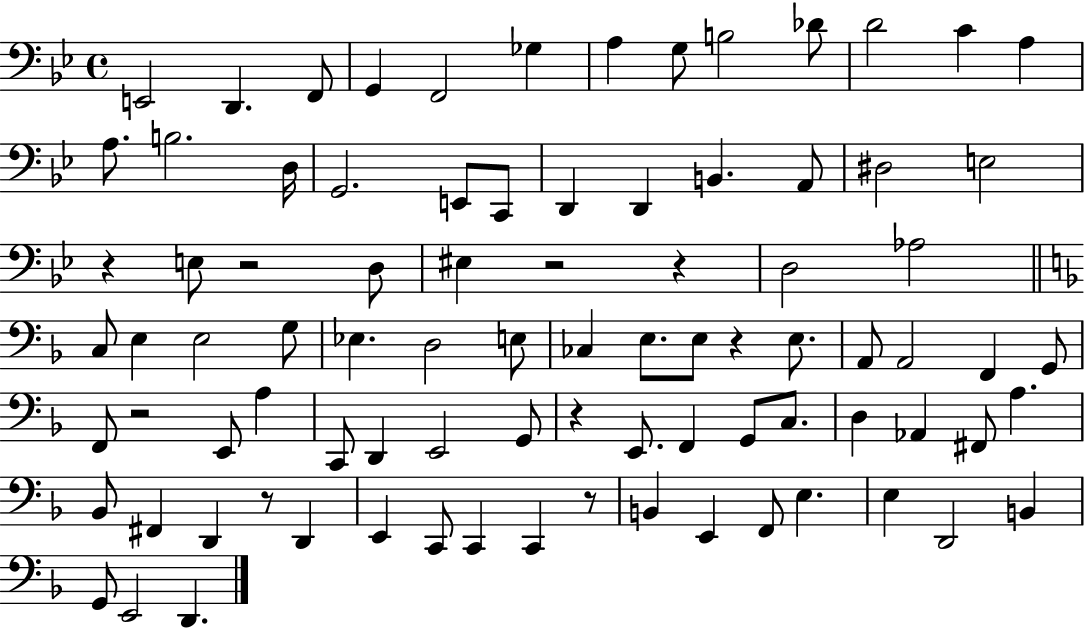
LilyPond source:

{
  \clef bass
  \time 4/4
  \defaultTimeSignature
  \key bes \major
  e,2 d,4. f,8 | g,4 f,2 ges4 | a4 g8 b2 des'8 | d'2 c'4 a4 | \break a8. b2. d16 | g,2. e,8 c,8 | d,4 d,4 b,4. a,8 | dis2 e2 | \break r4 e8 r2 d8 | eis4 r2 r4 | d2 aes2 | \bar "||" \break \key d \minor c8 e4 e2 g8 | ees4. d2 e8 | ces4 e8. e8 r4 e8. | a,8 a,2 f,4 g,8 | \break f,8 r2 e,8 a4 | c,8 d,4 e,2 g,8 | r4 e,8. f,4 g,8 c8. | d4 aes,4 fis,8 a4. | \break bes,8 fis,4 d,4 r8 d,4 | e,4 c,8 c,4 c,4 r8 | b,4 e,4 f,8 e4. | e4 d,2 b,4 | \break g,8 e,2 d,4. | \bar "|."
}